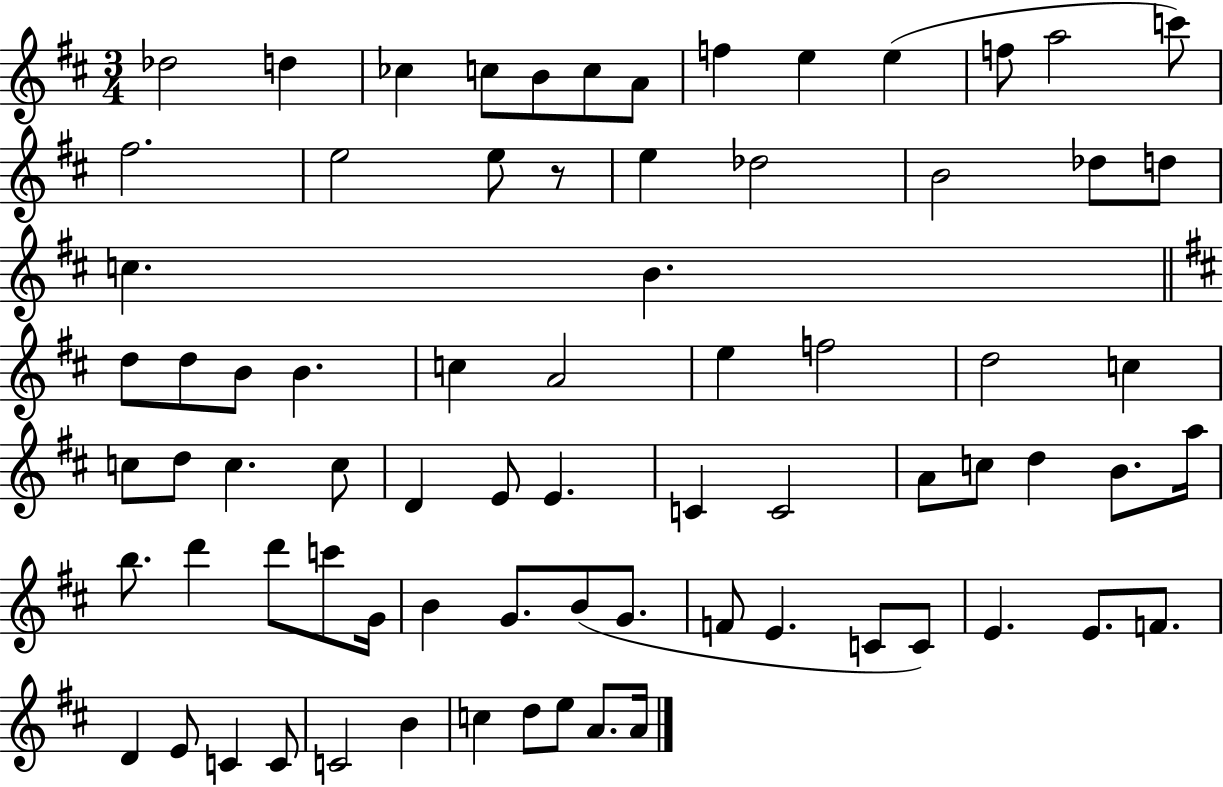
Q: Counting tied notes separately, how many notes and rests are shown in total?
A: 75